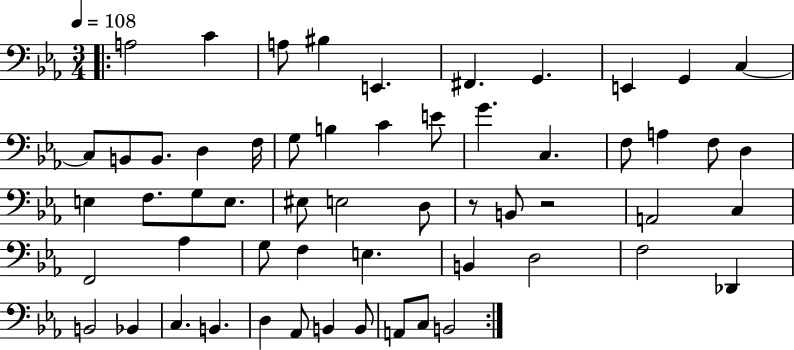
A3/h C4/q A3/e B#3/q E2/q. F#2/q. G2/q. E2/q G2/q C3/q C3/e B2/e B2/e. D3/q F3/s G3/e B3/q C4/q E4/e G4/q. C3/q. F3/e A3/q F3/e D3/q E3/q F3/e. G3/e E3/e. E#3/e E3/h D3/e R/e B2/e R/h A2/h C3/q F2/h Ab3/q G3/e F3/q E3/q. B2/q D3/h F3/h Db2/q B2/h Bb2/q C3/q. B2/q. D3/q Ab2/e B2/q B2/e A2/e C3/e B2/h